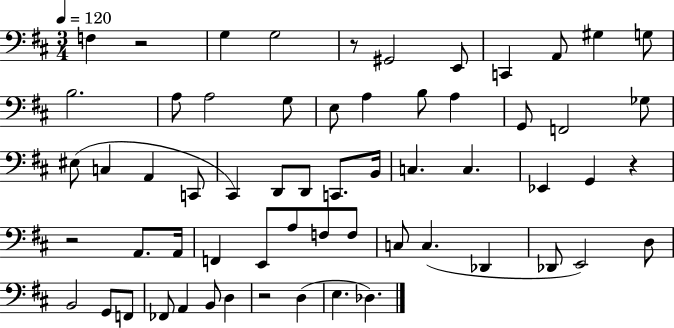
X:1
T:
M:3/4
L:1/8
Q:1/4=120
K:D clef=bass
=F,2 z4 | G,2 G,4 | z ^G,,4 E,, | =C,,2 A,, ^G,2 =G, |
B,6 | A, A,4 G, | E, A,2 B, A,2 | G,, =F,,4 _G, |
(^E, =C,2 A,,2 =C,, | C,,2) D,, D,, =C,,3/2 B,,/2 | =C,3 =C,3 | _E,,2 G,,2 z2 |
z4 A,,3/2 A,,/2 | =F,,2 E,, A, =F, =F, | =C, (=C,3 _D,,2 | _D,, E,,4) =D, |
B,,4 G,, =F,, | _F,, A,,2 B,, D,2 | z4 (D,2 | E,3 _D,3) |]